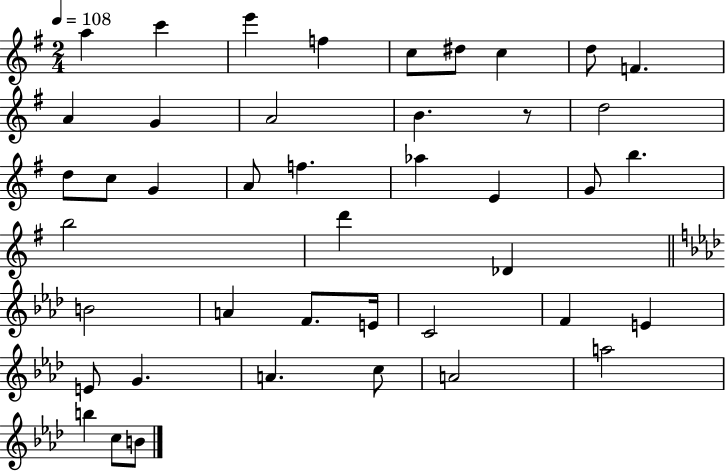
X:1
T:
M:2/4
L:1/8
Q:1/4=108
K:G
a2 c'2 | e'2 =f2 | c ^d c2 | d =F3 |
A2 G2 | A4 | B3 z | d4 |
d c G2 | A =f3 | _a2 E2 | G b3 |
b4 | d'2 _D2 ||
K:Fm
=B4 | =A2 F3/2 =E/2 | C4 | F2 =E2 |
=E G3 | =A3 c | =A4 | =a4 |
=b2 c =B |]